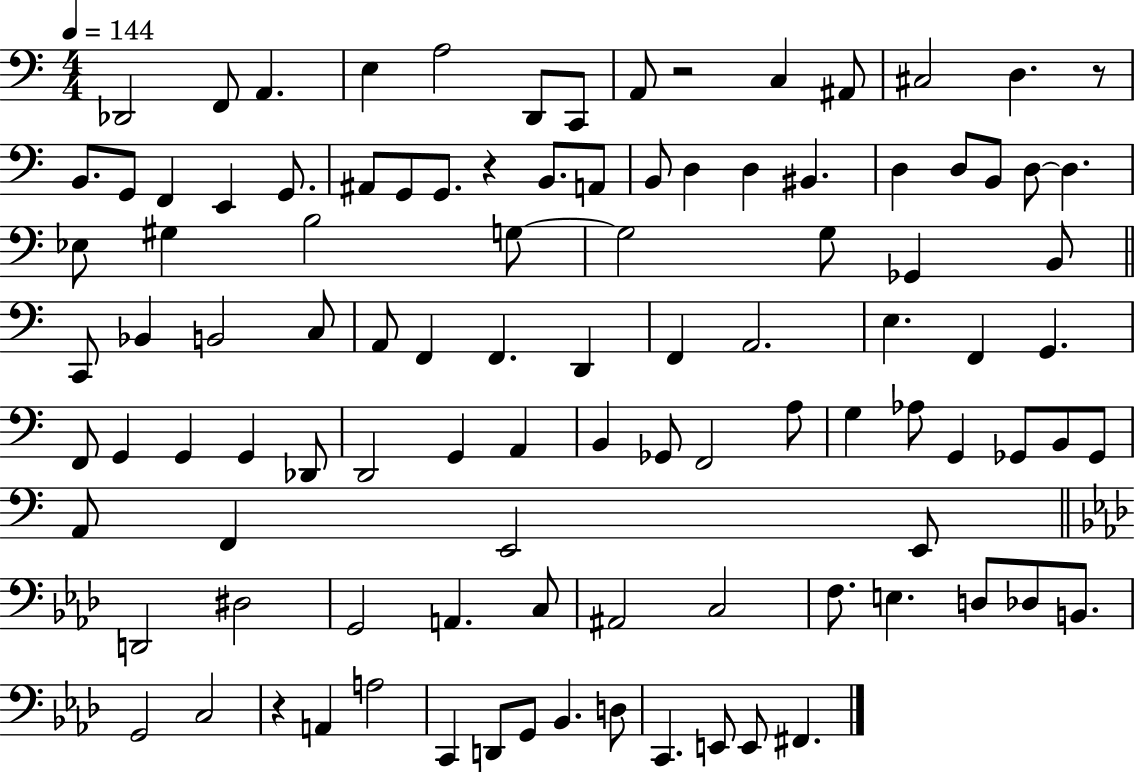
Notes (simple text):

Db2/h F2/e A2/q. E3/q A3/h D2/e C2/e A2/e R/h C3/q A#2/e C#3/h D3/q. R/e B2/e. G2/e F2/q E2/q G2/e. A#2/e G2/e G2/e. R/q B2/e. A2/e B2/e D3/q D3/q B#2/q. D3/q D3/e B2/e D3/e D3/q. Eb3/e G#3/q B3/h G3/e G3/h G3/e Gb2/q B2/e C2/e Bb2/q B2/h C3/e A2/e F2/q F2/q. D2/q F2/q A2/h. E3/q. F2/q G2/q. F2/e G2/q G2/q G2/q Db2/e D2/h G2/q A2/q B2/q Gb2/e F2/h A3/e G3/q Ab3/e G2/q Gb2/e B2/e Gb2/e A2/e F2/q E2/h E2/e D2/h D#3/h G2/h A2/q. C3/e A#2/h C3/h F3/e. E3/q. D3/e Db3/e B2/e. G2/h C3/h R/q A2/q A3/h C2/q D2/e G2/e Bb2/q. D3/e C2/q. E2/e E2/e F#2/q.